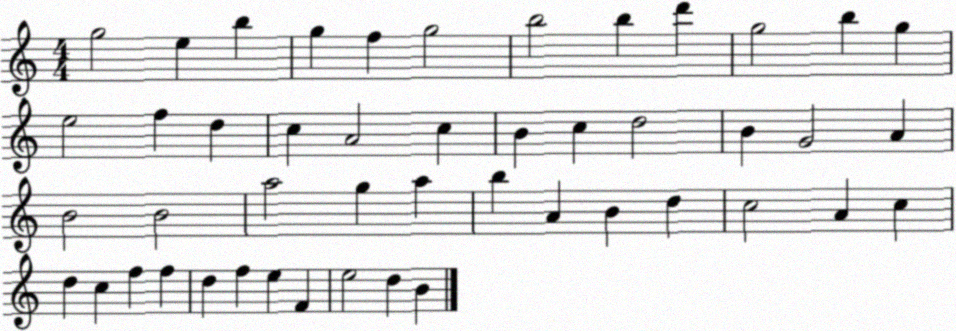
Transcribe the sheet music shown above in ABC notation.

X:1
T:
M:4/4
L:1/8
K:C
g4 e2 b2 | g2 f2 g4 | b4 b2 d'2 | g4 b2 g2 |
e4 f2 d2 | c2 A4 c2 | B2 c2 d4 | B2 G4 A2 |
B4 B4 | a4 g2 a2 | b2 A2 B2 d2 | c4 A2 c2 |
d2 c2 f2 f2 | d2 f2 e2 F2 | e4 d2 B2 |]